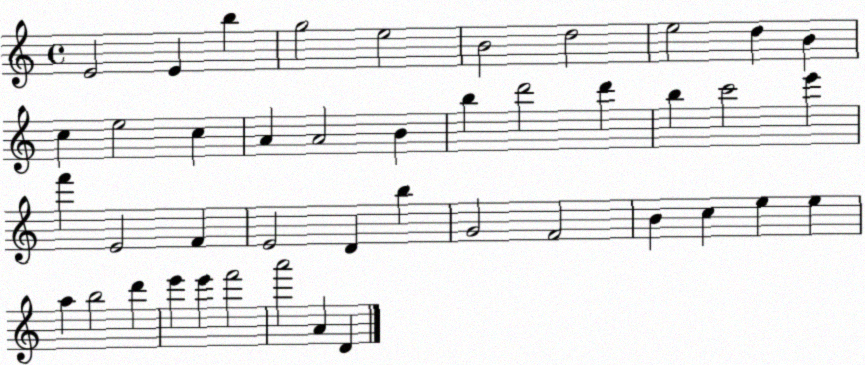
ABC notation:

X:1
T:
M:C
L:1/8
K:C
E4 E2 b2 | g4 e4 | B4 d4 | e4 d2 B2 |
c2 e4 c2 | A2 A4 B2 | b2 d'4 d'2 | b2 c'4 e'2 |
f'2 E4 F2 | E4 D2 b2 | G4 F4 | B2 c2 e2 e2 |
a2 b4 d'2 | e'2 e'2 f'4 | a'4 A2 D2 |]